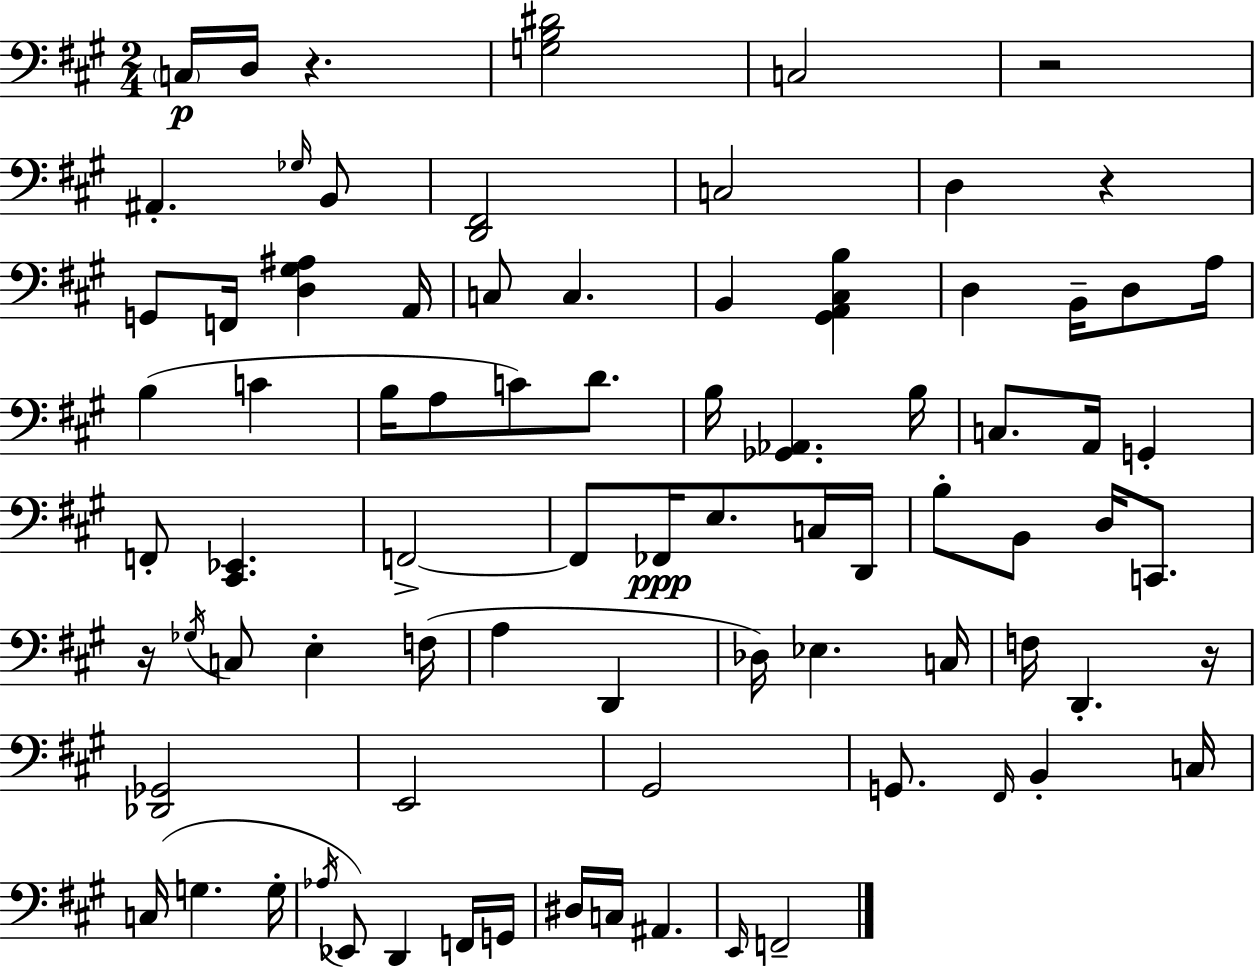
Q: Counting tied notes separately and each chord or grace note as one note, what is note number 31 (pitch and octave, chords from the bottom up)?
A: B3